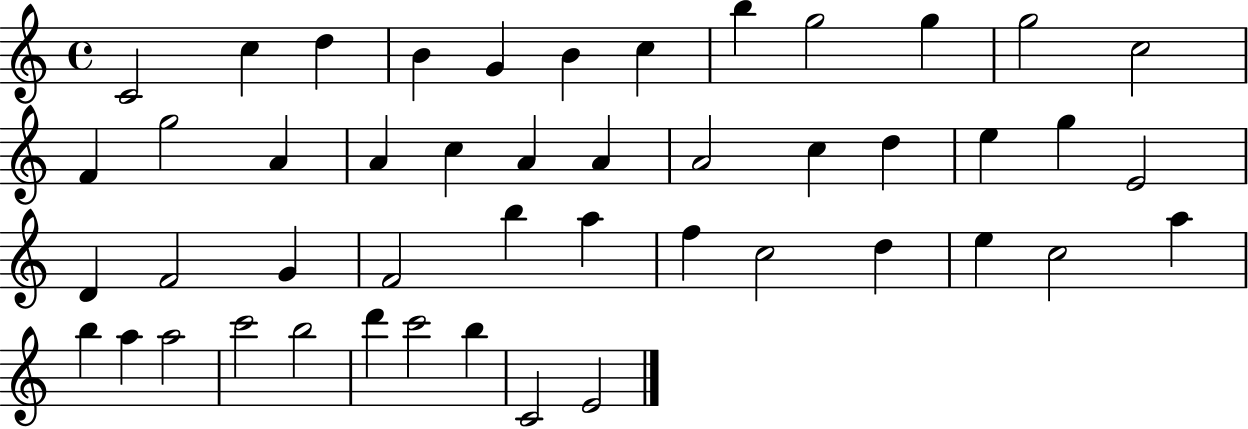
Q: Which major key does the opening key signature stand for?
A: C major